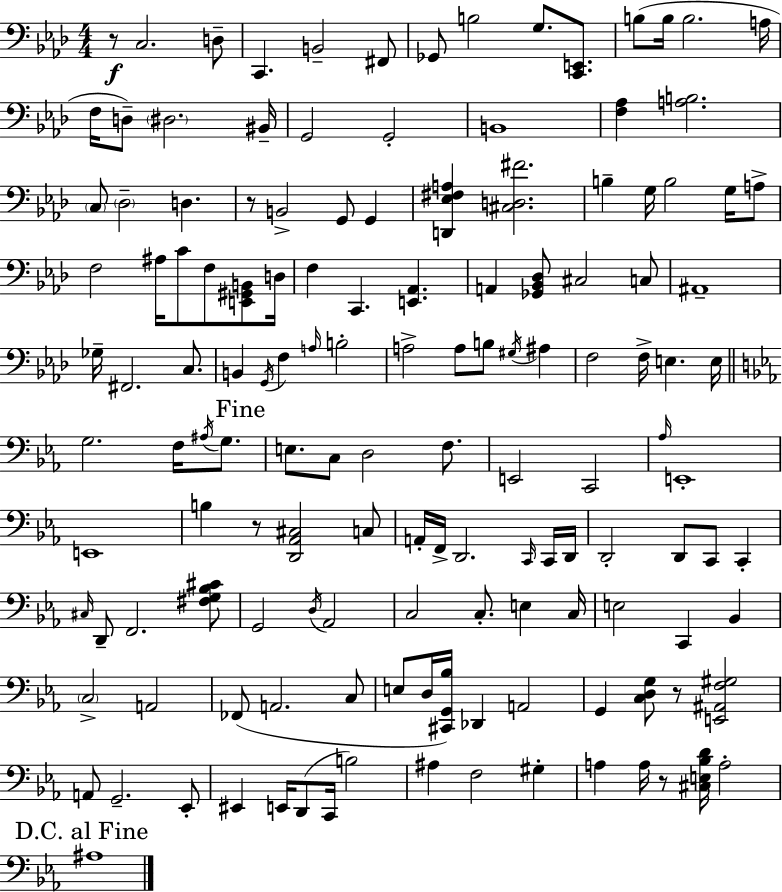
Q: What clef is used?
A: bass